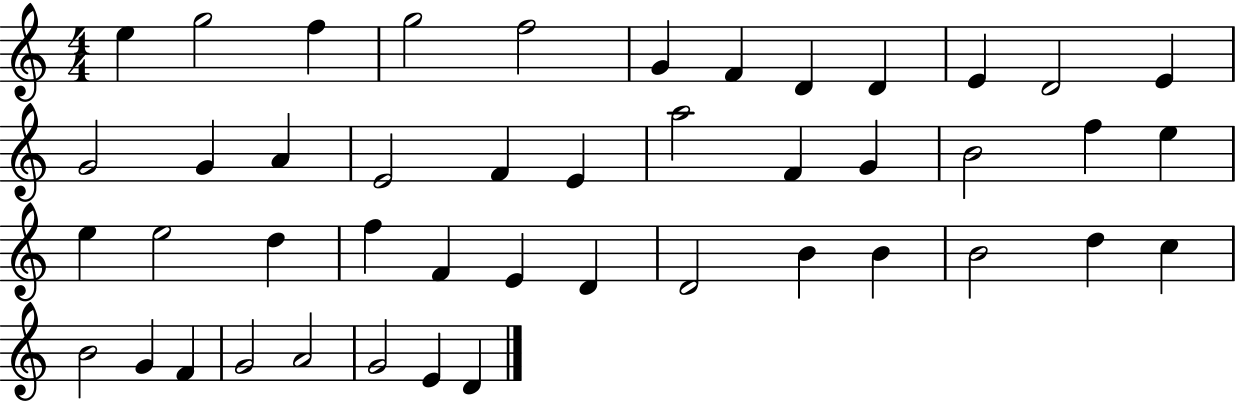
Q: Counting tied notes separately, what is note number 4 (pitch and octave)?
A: G5